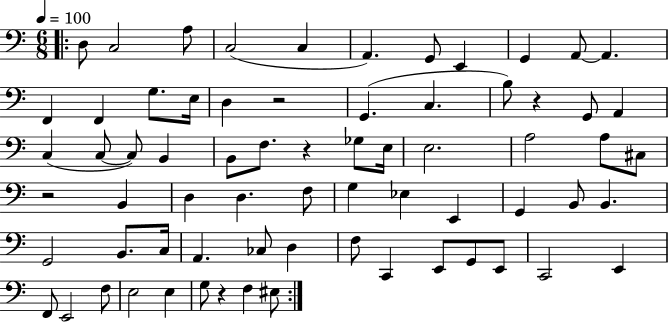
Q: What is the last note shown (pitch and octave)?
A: E#3